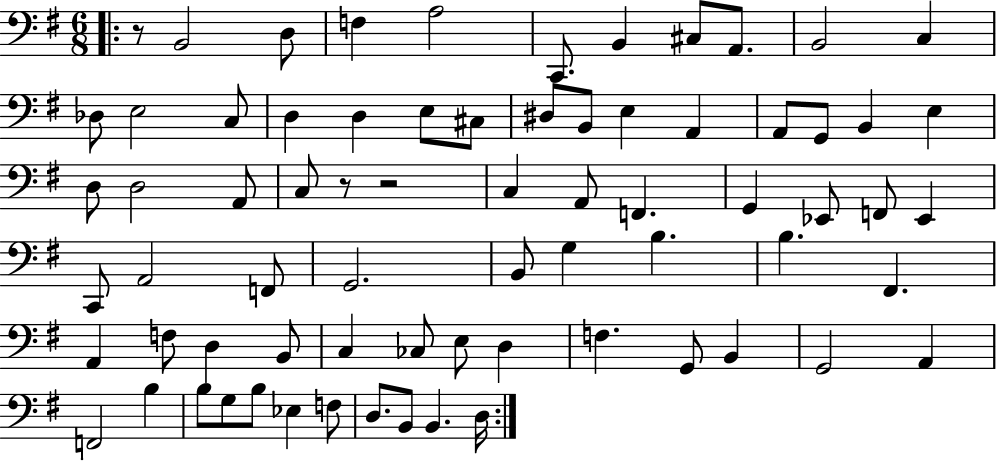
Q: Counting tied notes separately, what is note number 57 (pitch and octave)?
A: G2